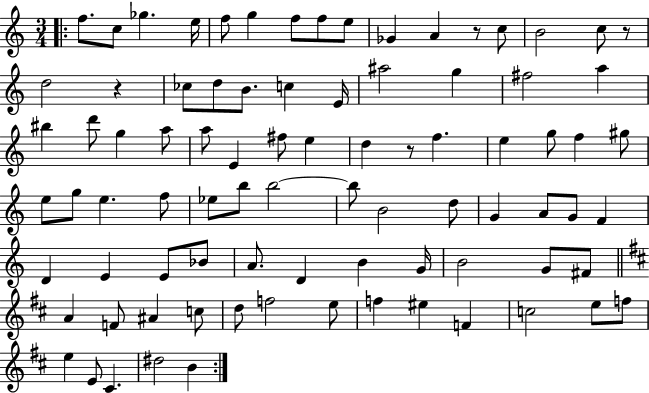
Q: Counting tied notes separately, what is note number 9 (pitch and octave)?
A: E5